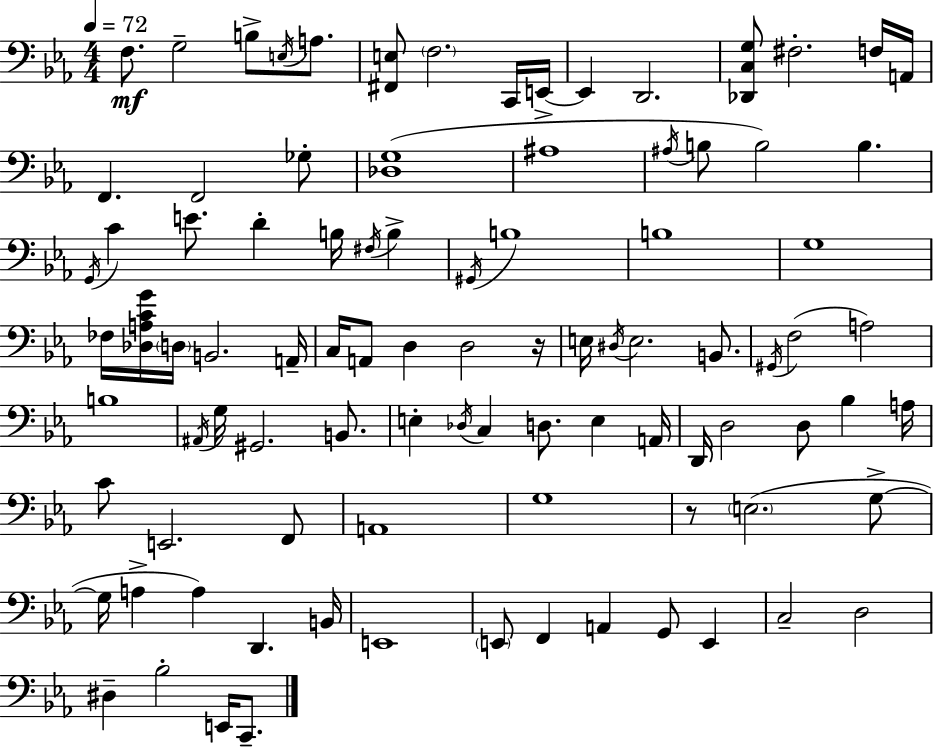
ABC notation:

X:1
T:
M:4/4
L:1/8
Q:1/4=72
K:Cm clef=bass
!mf!F,3/2 !tenuto!G,4 !accent!=B, {/=E,/2} =A,3/2 | [^F,,=E,] =F,6 C,,/2 !accent!=E,,/2- | =E,,2 D,,6 | [_D,,C,G,] .^F,6 =F,/2 =A,,/2 |
F,,3 F,,4 ._G, | ([_D,G,]8 | ^A,8 | {/^A,/2} =B, =B,4) =B,3 |
{/G,,/2} C2 =E3/2 .D2 =B,/2 {/^F,/2} !accent!=B,2 | {/^G,,/2} =B,8 | =B,8 | G,8 |
_F,/2 [_D,=A,CG]/2 =D,/2 =B,,6 !tenuto!=A,,/2 | C,/2 =A,, D,2 D,4 z/2 | =E,/2 {/^D,/2} =E,6 =B,,3/2 | {/^G,,/2} (F,4 =A,4) |
=B,8 | {/^A,,/2} G,/2 ^G,,6 =B,,3/2 | .=E,2 {/_D,/2} C,2 =D,3/2 =E,2 =A,,/2 | D,,/2 D,4 D, B,2 =A,/2 |
C =E,,6 F,, | =A,,8 | G,8 | z (=E,6 !accent!G,- |
G,/2 !accent!=A,2 =A,2) D,,3 =B,,/2 | =E,,8 | =E,, F,,2 =A,,2 G,, =E,,2 | !tenuto!C,4 D,4 |
!tenuto!^D,2 .B,4 =E,,/2 !tenuto!C,,3/2 |]